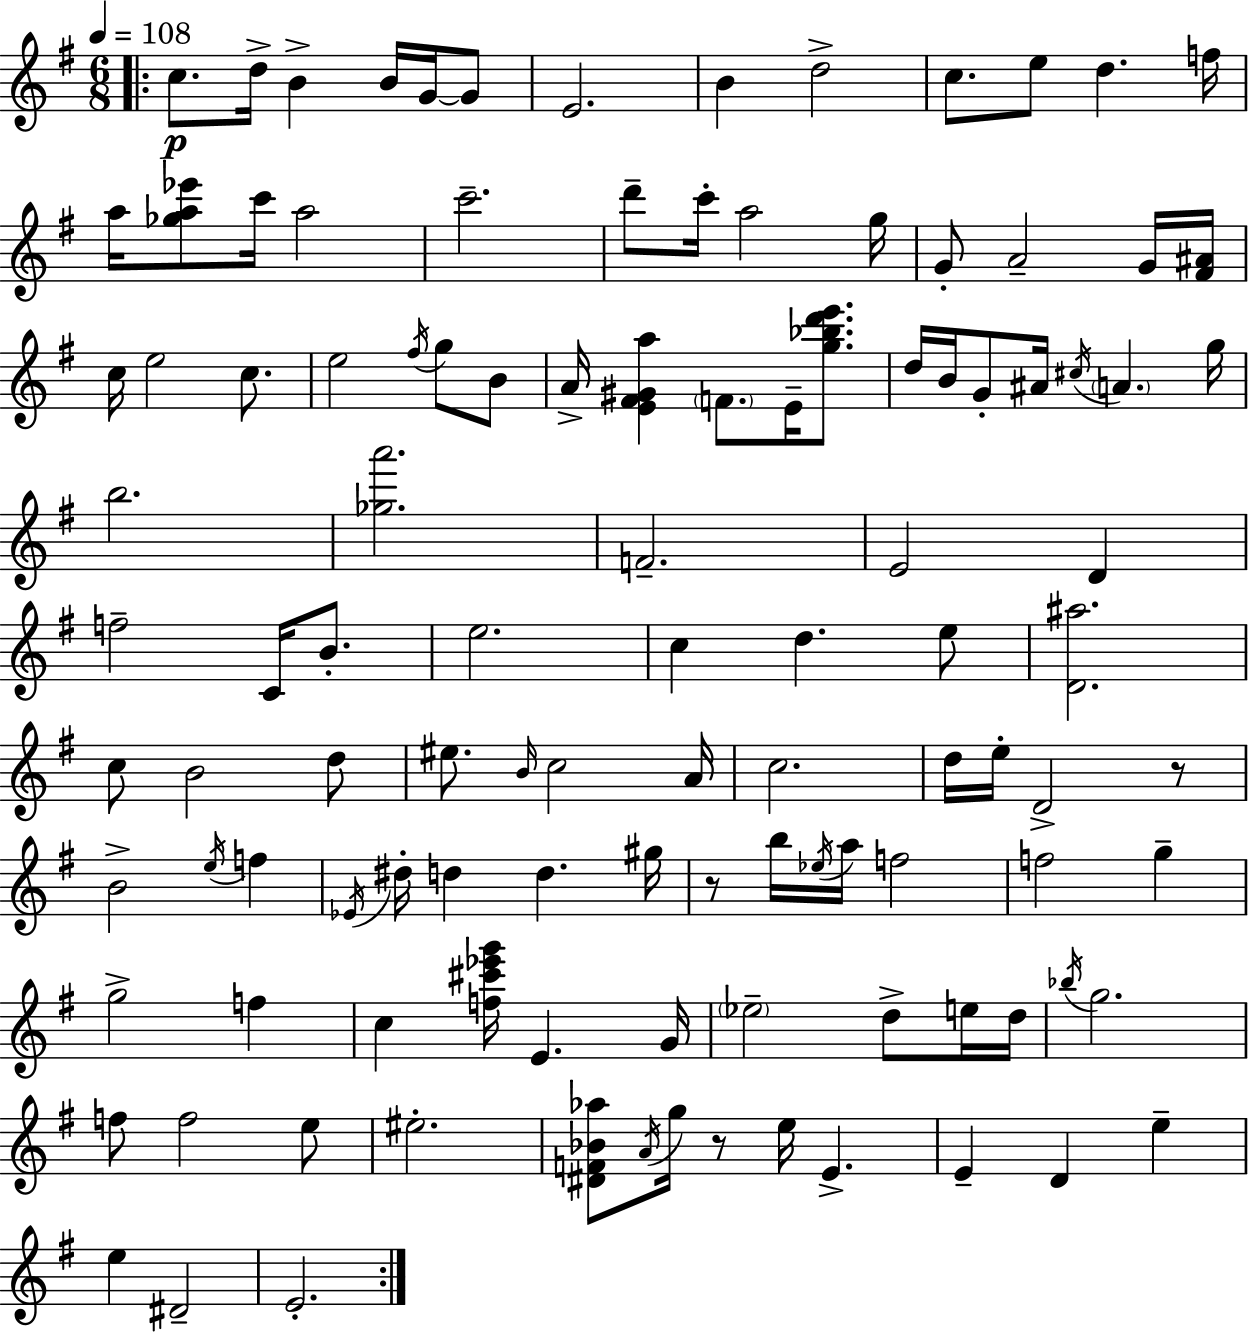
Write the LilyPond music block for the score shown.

{
  \clef treble
  \numericTimeSignature
  \time 6/8
  \key e \minor
  \tempo 4 = 108
  \repeat volta 2 { \bar ".|:" c''8.\p d''16-> b'4-> b'16 g'16~ g'8 | e'2. | b'4 d''2-> | c''8. e''8 d''4. f''16 | \break a''16 <ges'' a'' ees'''>8 c'''16 a''2 | c'''2.-- | d'''8-- c'''16-. a''2 g''16 | g'8-. a'2-- g'16 <fis' ais'>16 | \break c''16 e''2 c''8. | e''2 \acciaccatura { fis''16 } g''8 b'8 | a'16-> <e' fis' gis' a''>4 \parenthesize f'8. e'16-- <g'' bes'' d''' e'''>8. | d''16 b'16 g'8-. ais'16 \acciaccatura { cis''16 } \parenthesize a'4. g''16 | \break b''2. | <ges'' a'''>2. | f'2.-- | e'2 d'4 | \break f''2-- c'16 b'8.-. | e''2. | c''4 d''4. e''8 | <d' ais''>2. | \break c''8 b'2 d''8 | eis''8. \grace { b'16 } c''2 a'16 | c''2. | d''16 e''16-. d'2-> r8 | \break b'2-> \acciaccatura { e''16 } f''4 | \acciaccatura { ees'16 } dis''16-. d''4 d''4. gis''16 | r8 b''16 \acciaccatura { ees''16 } a''16 f''2 | f''2 g''4-- | \break g''2-> f''4 | c''4 <f'' cis''' ees''' g'''>16 e'4. g'16 | \parenthesize ees''2-- d''8-> e''16 d''16 | \acciaccatura { bes''16 } g''2. | \break f''8 f''2 e''8 | eis''2.-. | <dis' f' bes' aes''>8 \acciaccatura { a'16 } g''16 r8 e''16 e'4.-> | e'4-- d'4 e''4-- | \break e''4 dis'2-- | e'2.-. | }
}